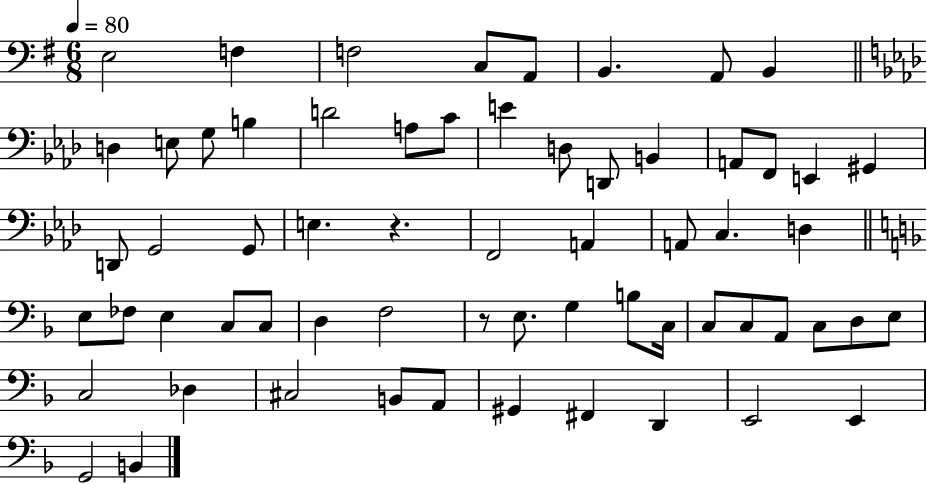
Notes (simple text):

E3/h F3/q F3/h C3/e A2/e B2/q. A2/e B2/q D3/q E3/e G3/e B3/q D4/h A3/e C4/e E4/q D3/e D2/e B2/q A2/e F2/e E2/q G#2/q D2/e G2/h G2/e E3/q. R/q. F2/h A2/q A2/e C3/q. D3/q E3/e Fb3/e E3/q C3/e C3/e D3/q F3/h R/e E3/e. G3/q B3/e C3/s C3/e C3/e A2/e C3/e D3/e E3/e C3/h Db3/q C#3/h B2/e A2/e G#2/q F#2/q D2/q E2/h E2/q G2/h B2/q